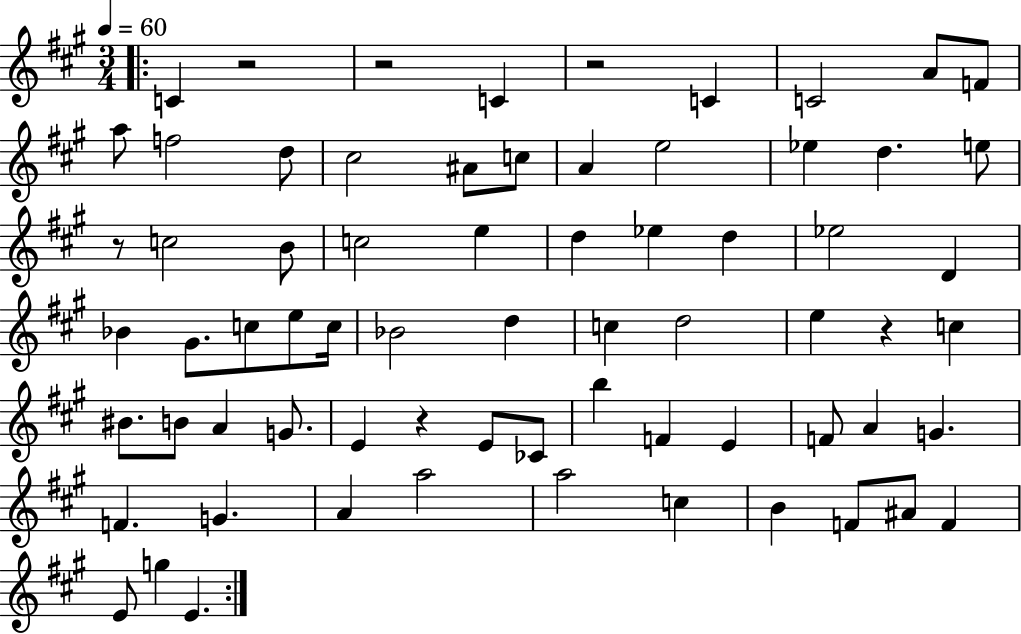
C4/q R/h R/h C4/q R/h C4/q C4/h A4/e F4/e A5/e F5/h D5/e C#5/h A#4/e C5/e A4/q E5/h Eb5/q D5/q. E5/e R/e C5/h B4/e C5/h E5/q D5/q Eb5/q D5/q Eb5/h D4/q Bb4/q G#4/e. C5/e E5/e C5/s Bb4/h D5/q C5/q D5/h E5/q R/q C5/q B#4/e. B4/e A4/q G4/e. E4/q R/q E4/e Cb4/e B5/q F4/q E4/q F4/e A4/q G4/q. F4/q. G4/q. A4/q A5/h A5/h C5/q B4/q F4/e A#4/e F4/q E4/e G5/q E4/q.